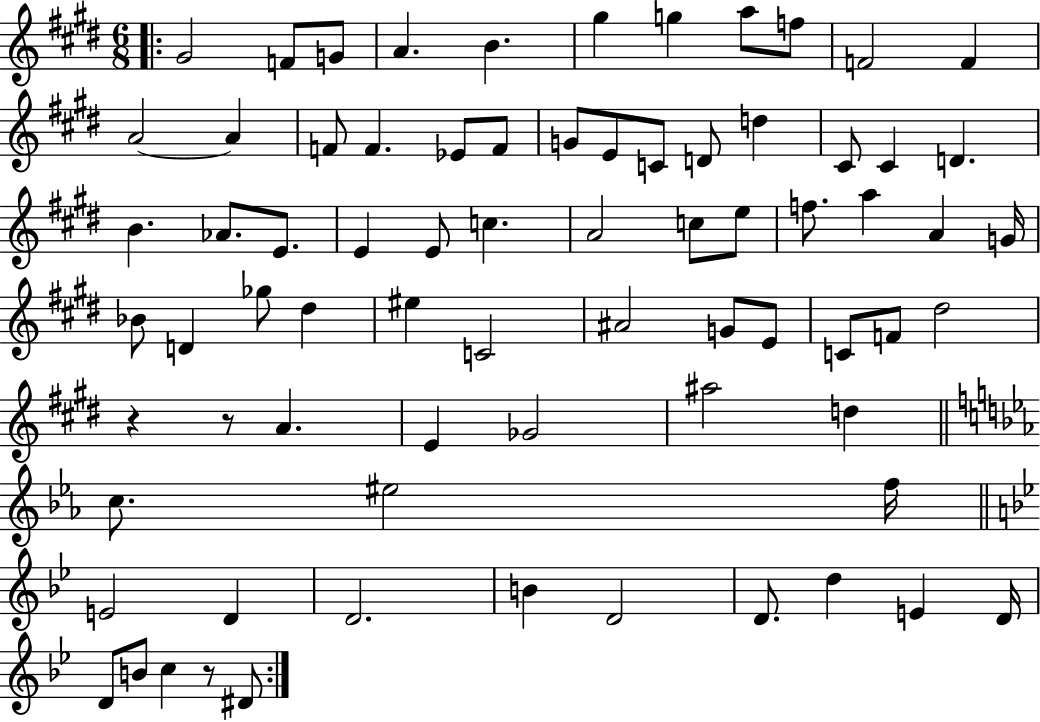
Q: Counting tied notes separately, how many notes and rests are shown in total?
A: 74